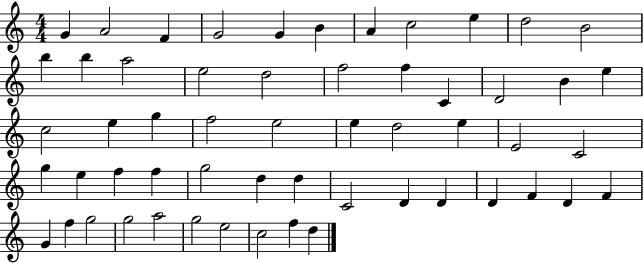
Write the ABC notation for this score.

X:1
T:
M:4/4
L:1/8
K:C
G2 A4 F2 | G4 G2 B2 | A2 c4 e2 | d4 B4 |
b2 b2 a4 | e4 d4 | f4 f2 C2 | D4 B2 e2 |
c4 e2 g2 | f4 e4 | e2 d4 e2 | E4 C4 |
g2 e2 f2 f2 | g4 d2 d2 | C4 D2 D2 | D2 F2 D2 F2 |
G2 f2 g4 | g4 a4 | g4 e4 | c4 f2 d2 |]